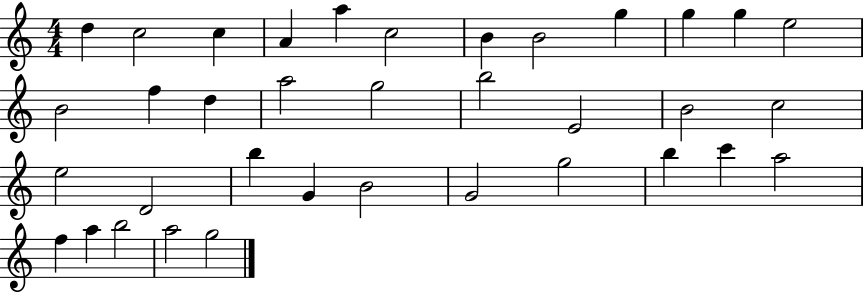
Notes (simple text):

D5/q C5/h C5/q A4/q A5/q C5/h B4/q B4/h G5/q G5/q G5/q E5/h B4/h F5/q D5/q A5/h G5/h B5/h E4/h B4/h C5/h E5/h D4/h B5/q G4/q B4/h G4/h G5/h B5/q C6/q A5/h F5/q A5/q B5/h A5/h G5/h